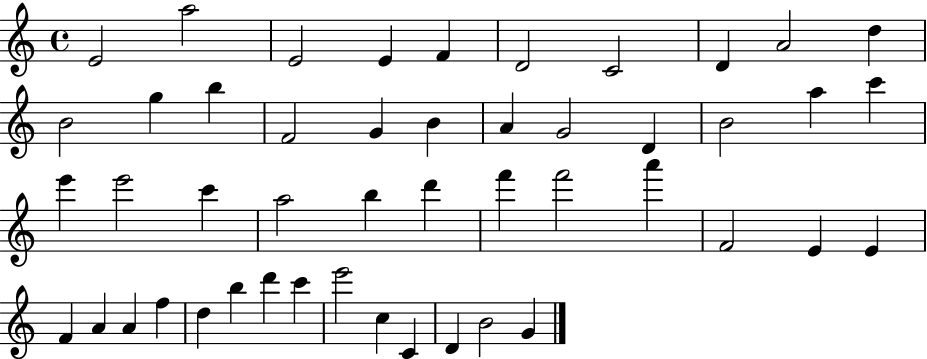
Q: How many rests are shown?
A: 0